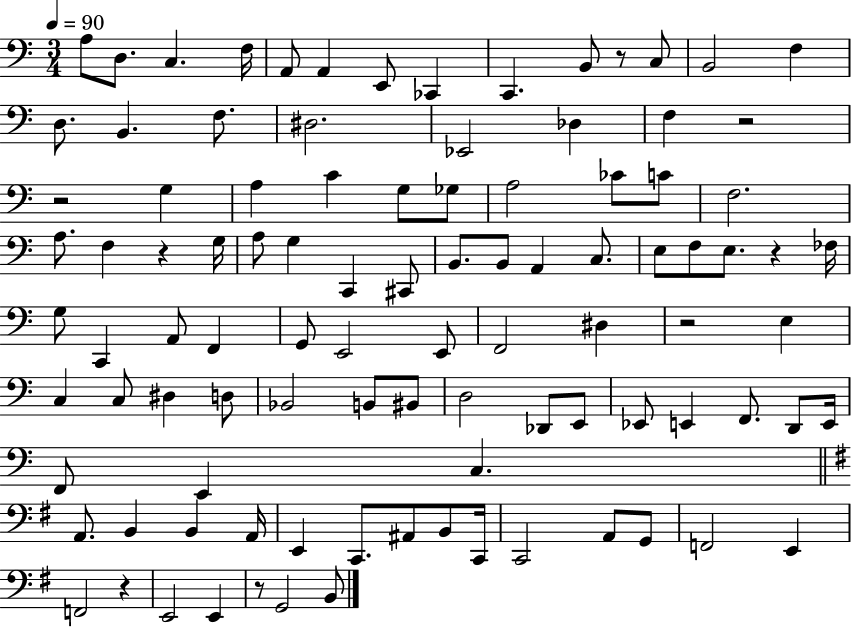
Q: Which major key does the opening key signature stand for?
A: C major